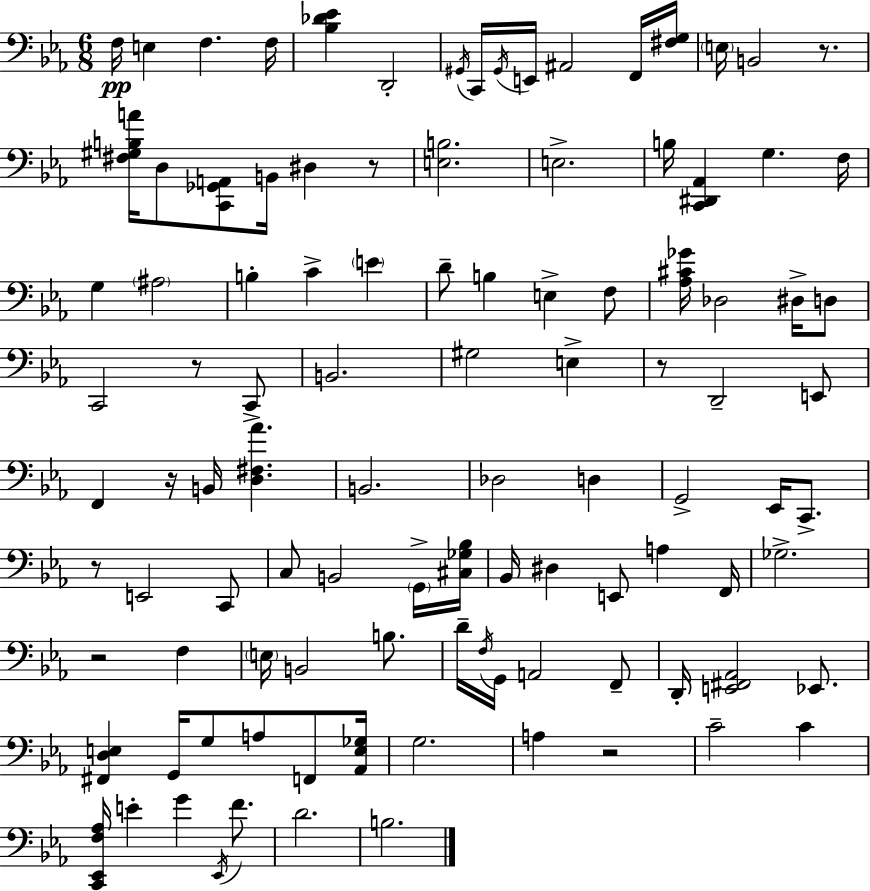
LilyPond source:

{
  \clef bass
  \numericTimeSignature
  \time 6/8
  \key ees \major
  f16\pp e4 f4. f16 | <bes des' ees'>4 d,2-. | \acciaccatura { gis,16 } c,16 \acciaccatura { gis,16 } e,16 ais,2 f,16 <fis g>16 | \parenthesize e16 b,2 r8. | \break <fis gis b a'>16 d8 <c, ges, a,>8 b,16 dis4 r8 | <e b>2. | e2.-> | b16 <c, dis, aes,>4 g4. f16 | \break g4 \parenthesize ais2 | b4-. c'4-> \parenthesize e'4 | d'8-- b4 e4-> f8 | <aes cis' ges'>16 des2 dis16-> d8 | \break c,2 r8 c,8-> | b,2. | gis2 e4-> | r8 d,2-- e,8 | \break f,4 r16 b,16 <d fis aes'>4. | b,2. | des2 d4 | g,2-> ees,16 c,8.-> | \break r8 e,2 c,8 | c8 b,2 \parenthesize g,16-> <cis ges bes>16 | bes,16 dis4 e,8 a4 f,16 | ges2.-> | \break r2 f4 | \parenthesize e16 b,2 b8. | d'16-- \acciaccatura { f16 } g,16 a,2 f,8-- | d,16-. <e, fis, aes,>2 ees,8. | \break <fis, d e>4 g,16 g8 a8 f,8 <aes, e ges>16 | g2. | a4 r2 | c'2-- c'4 | \break <c, ees, f aes>16 e'4-. g'4 \acciaccatura { ees,16 } f'8. | d'2. | b2. | \bar "|."
}